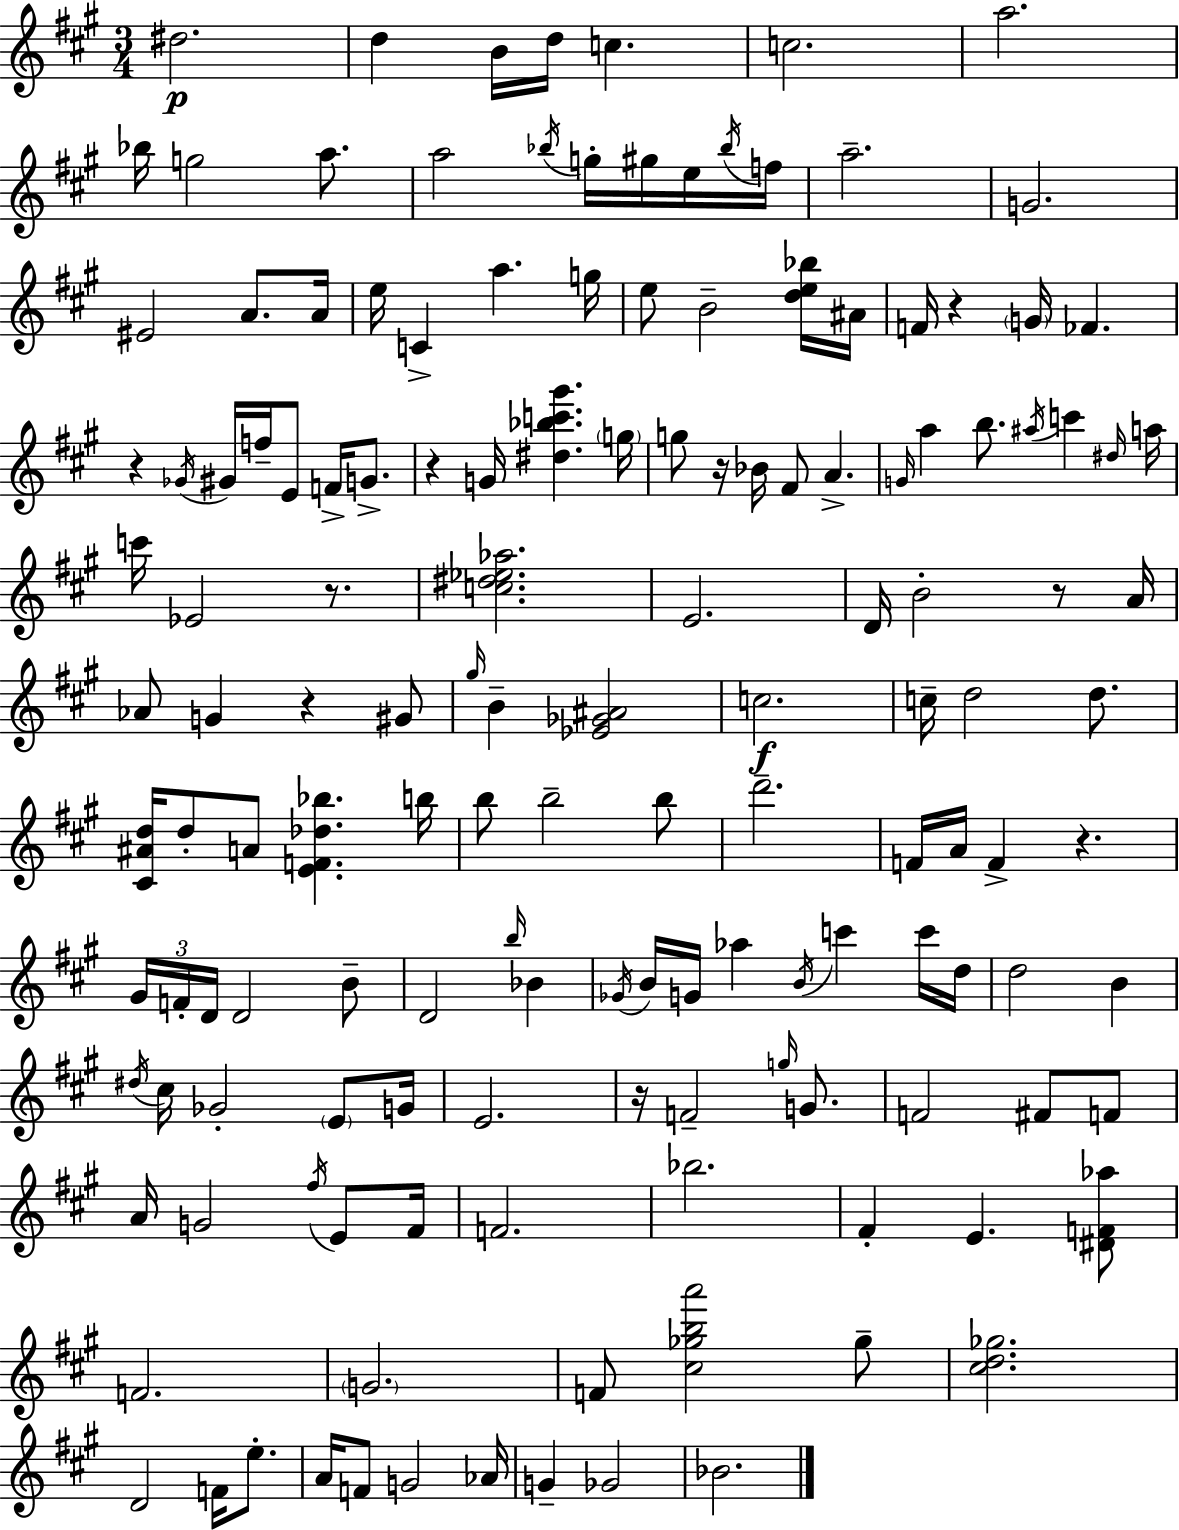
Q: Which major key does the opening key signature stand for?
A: A major